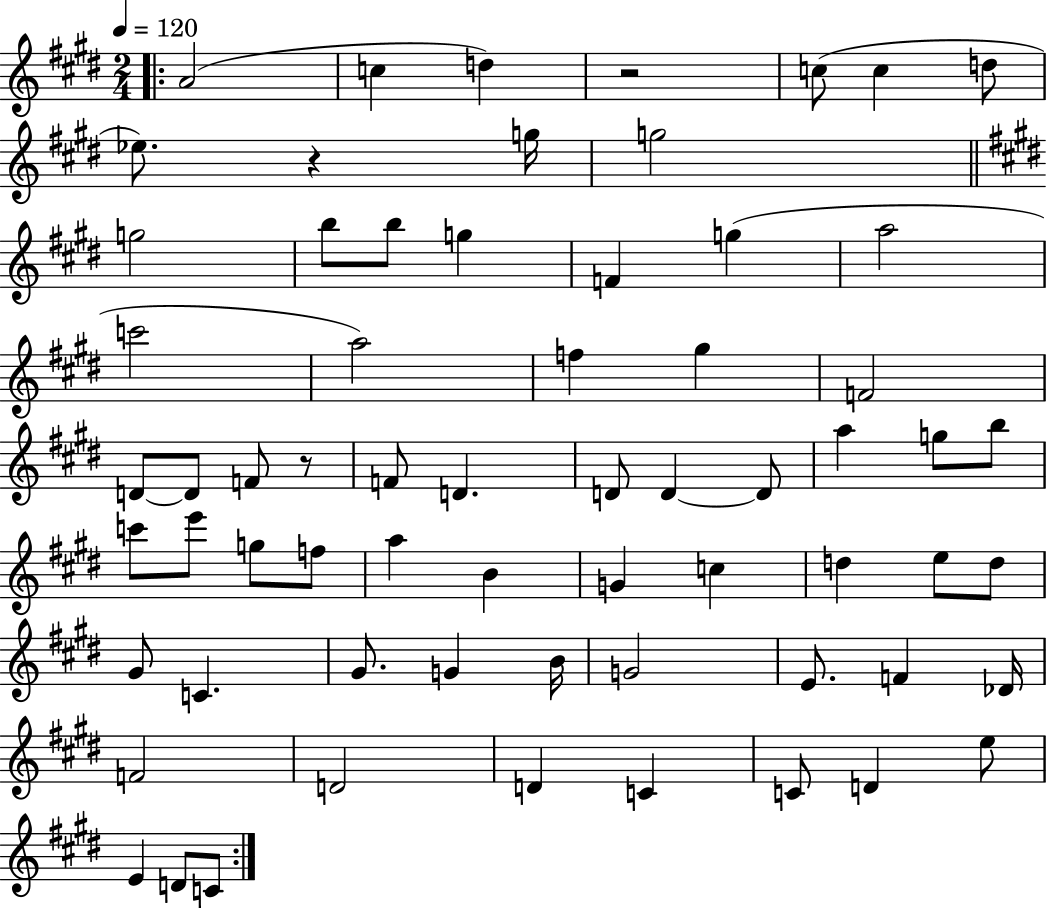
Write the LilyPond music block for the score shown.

{
  \clef treble
  \numericTimeSignature
  \time 2/4
  \key e \major
  \tempo 4 = 120
  \repeat volta 2 { \bar ".|:" a'2( | c''4 d''4) | r2 | c''8( c''4 d''8 | \break ees''8.) r4 g''16 | g''2 | \bar "||" \break \key e \major g''2 | b''8 b''8 g''4 | f'4 g''4( | a''2 | \break c'''2 | a''2) | f''4 gis''4 | f'2 | \break d'8~ d'8 f'8 r8 | f'8 d'4. | d'8 d'4~ d'8 | a''4 g''8 b''8 | \break c'''8 e'''8 g''8 f''8 | a''4 b'4 | g'4 c''4 | d''4 e''8 d''8 | \break gis'8 c'4. | gis'8. g'4 b'16 | g'2 | e'8. f'4 des'16 | \break f'2 | d'2 | d'4 c'4 | c'8 d'4 e''8 | \break e'4 d'8 c'8 | }
}